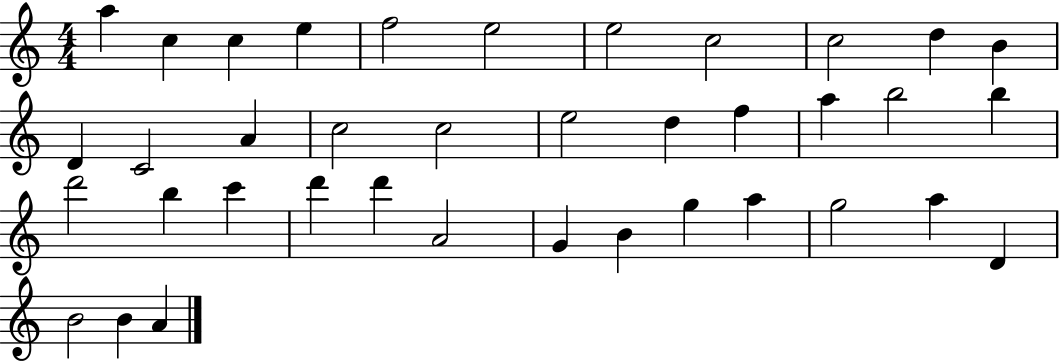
A5/q C5/q C5/q E5/q F5/h E5/h E5/h C5/h C5/h D5/q B4/q D4/q C4/h A4/q C5/h C5/h E5/h D5/q F5/q A5/q B5/h B5/q D6/h B5/q C6/q D6/q D6/q A4/h G4/q B4/q G5/q A5/q G5/h A5/q D4/q B4/h B4/q A4/q